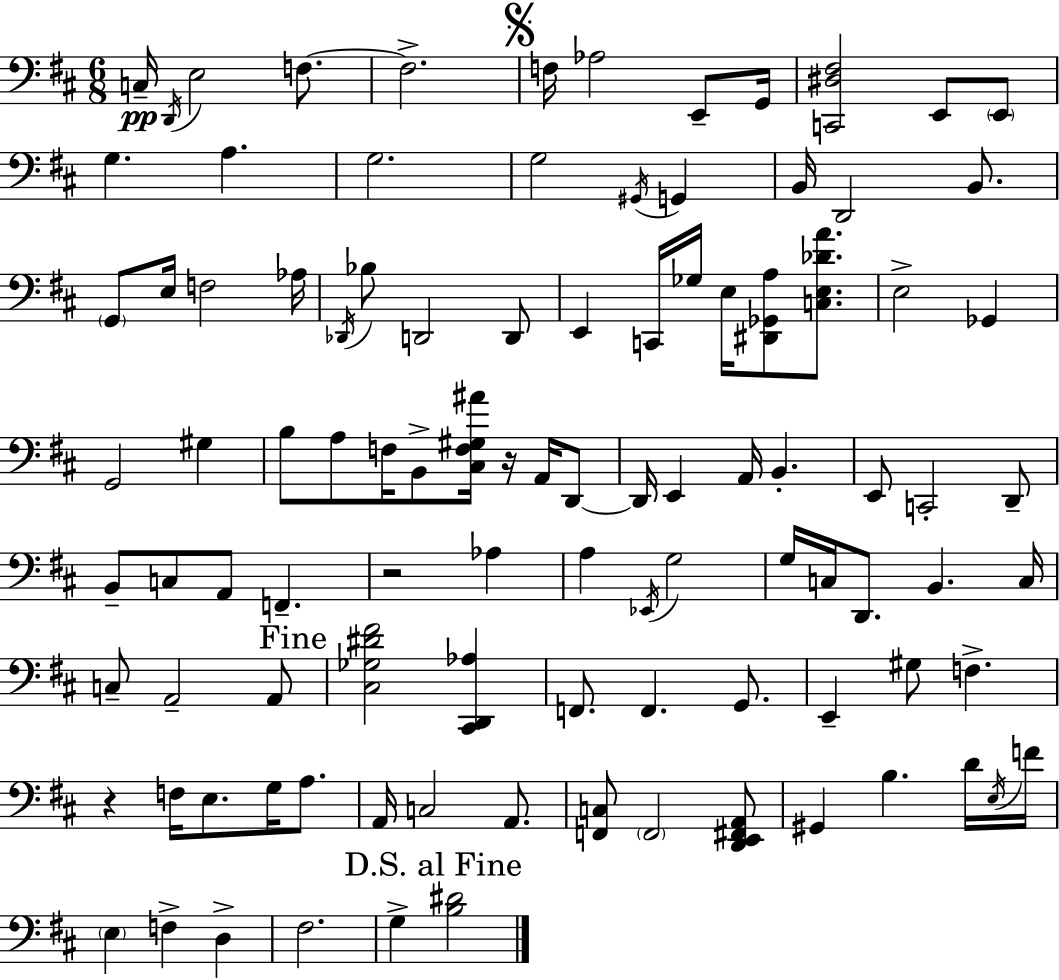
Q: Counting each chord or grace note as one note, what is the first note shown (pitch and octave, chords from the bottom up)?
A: C3